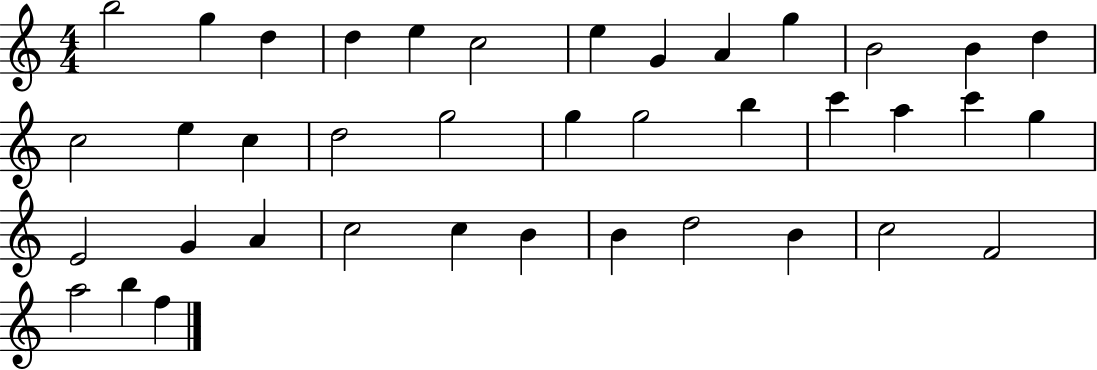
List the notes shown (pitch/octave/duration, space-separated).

B5/h G5/q D5/q D5/q E5/q C5/h E5/q G4/q A4/q G5/q B4/h B4/q D5/q C5/h E5/q C5/q D5/h G5/h G5/q G5/h B5/q C6/q A5/q C6/q G5/q E4/h G4/q A4/q C5/h C5/q B4/q B4/q D5/h B4/q C5/h F4/h A5/h B5/q F5/q